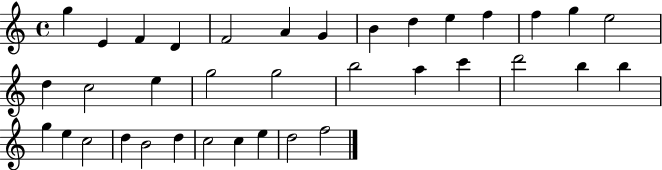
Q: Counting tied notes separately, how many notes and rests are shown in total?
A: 36